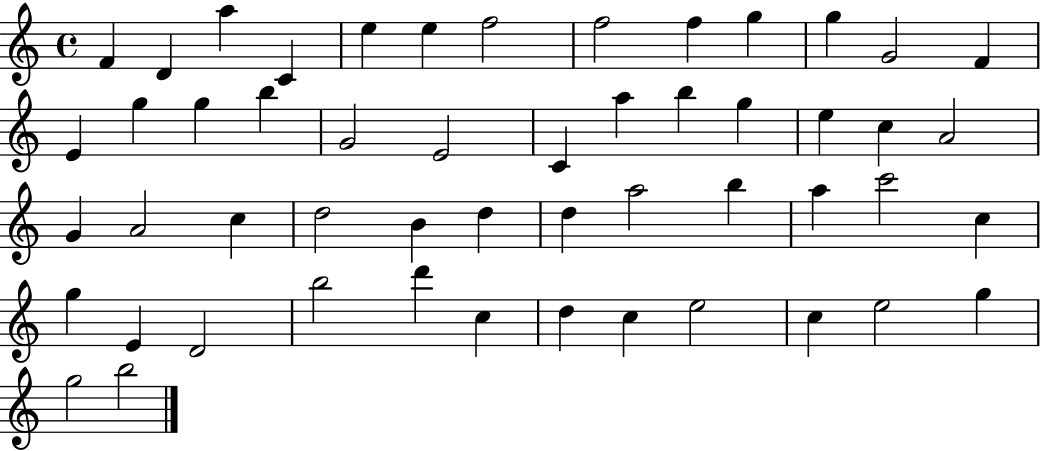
{
  \clef treble
  \time 4/4
  \defaultTimeSignature
  \key c \major
  f'4 d'4 a''4 c'4 | e''4 e''4 f''2 | f''2 f''4 g''4 | g''4 g'2 f'4 | \break e'4 g''4 g''4 b''4 | g'2 e'2 | c'4 a''4 b''4 g''4 | e''4 c''4 a'2 | \break g'4 a'2 c''4 | d''2 b'4 d''4 | d''4 a''2 b''4 | a''4 c'''2 c''4 | \break g''4 e'4 d'2 | b''2 d'''4 c''4 | d''4 c''4 e''2 | c''4 e''2 g''4 | \break g''2 b''2 | \bar "|."
}